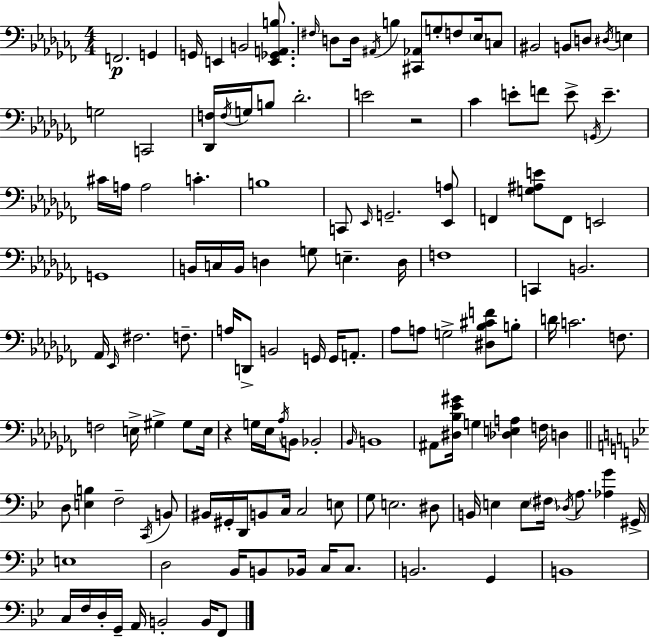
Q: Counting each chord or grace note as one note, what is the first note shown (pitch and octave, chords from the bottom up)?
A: F2